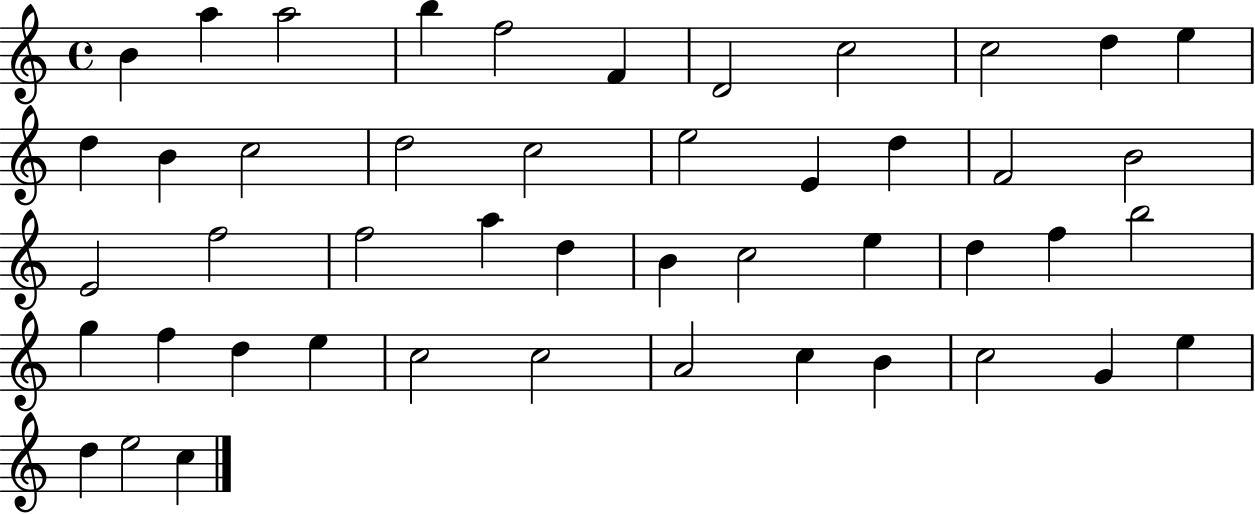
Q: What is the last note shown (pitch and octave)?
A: C5